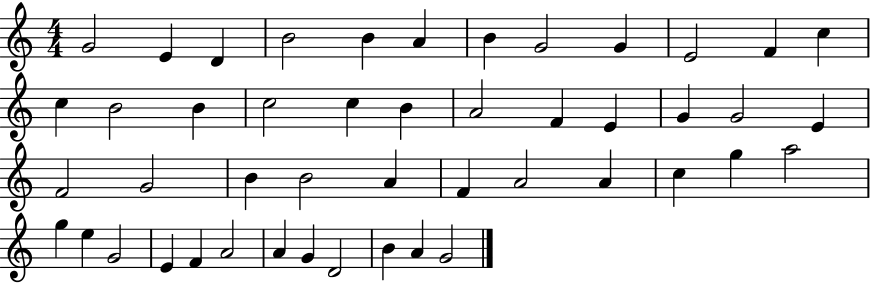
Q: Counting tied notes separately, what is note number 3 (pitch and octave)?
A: D4